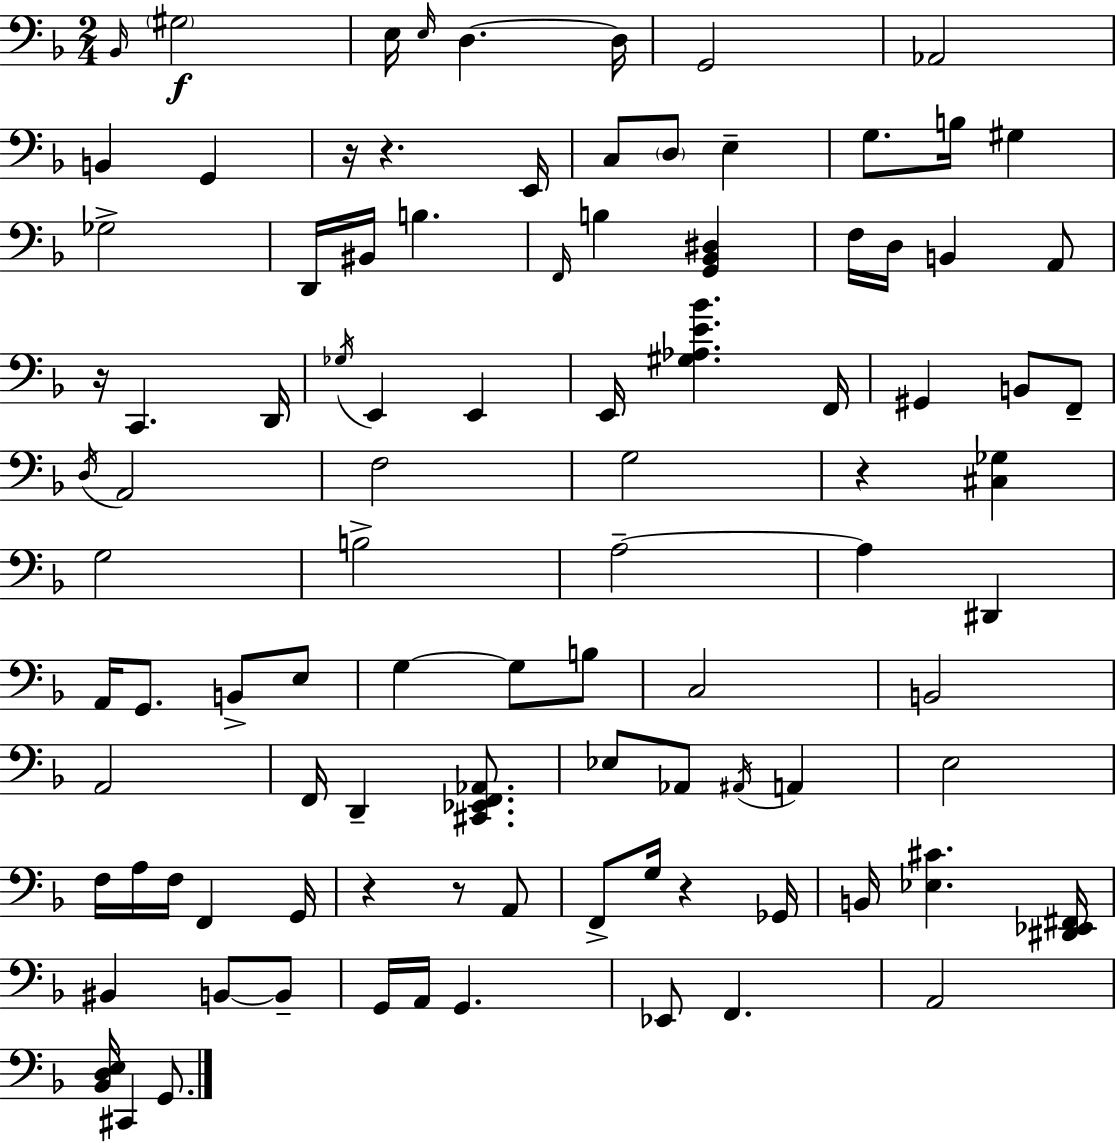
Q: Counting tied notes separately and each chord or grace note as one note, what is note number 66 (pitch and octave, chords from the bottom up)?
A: A2